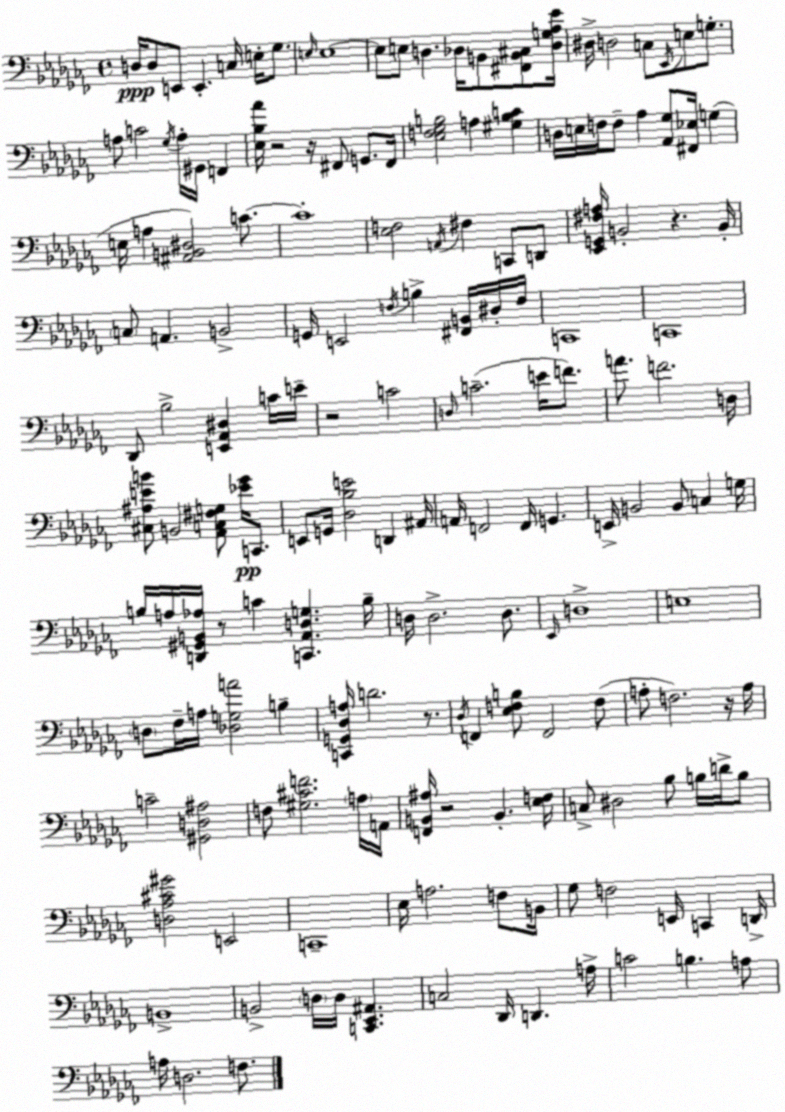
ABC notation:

X:1
T:
M:C
L:1/8
K:Abm clef=bass
!ppp!=D,/2 =D, =E,, .=E,,3 =C,/2 .=E,/2 G,3/2 | {=E,/2} =E,8- | =E, =E, =D,3 _D,/2 =B,, [^F,,=B,,^C,] [_D,=G,A,_E]/2 | !accent!^D,/2 =D,4 =C, {/E,,/2} =E, .=G,3/2 |
=A, =C4 {/G,/2} .=A,/2 ^G,,/2 =F,,2 | [E,B,A]/2 z4 z/2 ^F,, =G,,3/2 ^F,,/2 | [E,=F,G,=B,]4 =A,2 [^G,=B,=C]2 | =D,/2 =E,/2 =F,/2 !tenuto!=F, A,2 [A,,G,] [^F,,_E,]/2 (=G,2 |
=E,/2 =A,2 [^A,,=B,,^D,]4) =C3/2- | .=C8 | [E,=F,]4 {/=A,,/2} ^F,2 =C,, =D,, | [E,,=G,,^F,=A,]/2 .=B,,4 z3 .=B,,/2 |
=C, =A,,3 !accent!=B,,4 | =G,,/2 =E,,4 {/=F,/2} !accent!=B,2 [^F,,=B,,]/2 .^D,/2 =F,/2 | =C,,8 | =C,,8 |
D,, !accent!B,4 [=E,,A,,^D,]2 =C/2 !tenuto!=E/2 | z4 =C4 | {=D,/2} (!tenuto!=C6 =E/2 =F3/2) | =A3/2 =F6 =D,/2 |
[^C,^A,=E=B] =B,,4 [_A,,=C,^F,=G,] !pp![_E_G]/2 =C,,3/2 | =E,, =G,,/2 [D,B,=E]4 =D,,2 ^A,,/2 | =A,,/2 =F,,4 =F,,/2 =G,,3 | !accent!=E,,/2 =B,,4 =B,, =C,2 =G,/2 |
=B,/2 =A,/2 [=D,,^G,,=B,,_A,]/2 z =C2 [=C,,_A,,=D,=G,]3 !tenuto!=B,/2 | =D,/2 !accent!=D,6 =D,3/2 | {E,,/2} !accent!=D,8 | =E,8 |
=D, !tenuto!F,/2 =A,/2 [_D,=G,=A]4 !tenuto!=B,2 | [=C,,=G,,D,=A,]/2 =D6 z3/2 | {/D,/2} =F,,2 [E,=F,=B,] =F,,4 (=F, | .=A, =F,6) z/2 =A,/2 |
!tenuto!=C4 [^G,,=D,^A,]4 | =F, [^G,^C=F]6 =A,/2 =A,,/2 | [=F,,=B,,^A,]/2 z4 .=B,,3 [E,=F,]/2 | !accent!=C, ^D,4 B, =B,/2 !accent!=D/2 =B, |
[=D,A,^C^G]4 =E,,4 | !tenuto!=C,,8 | E,/2 =A,6 =F, =B,,/2 | G, =F,4 =E,,/2 =C,,2 !accent!=D,,/2 |
!accent!=B,,8 | !accent!=B,,4 =D,/2 =D,/2 [=C,,E,,^A,,]3 | =C,4 D,,/2 =D,,3 !accent!=A,/2 | =C4 =B,3 =A, |
=A,/2 =D,6 =F,3/2 |]